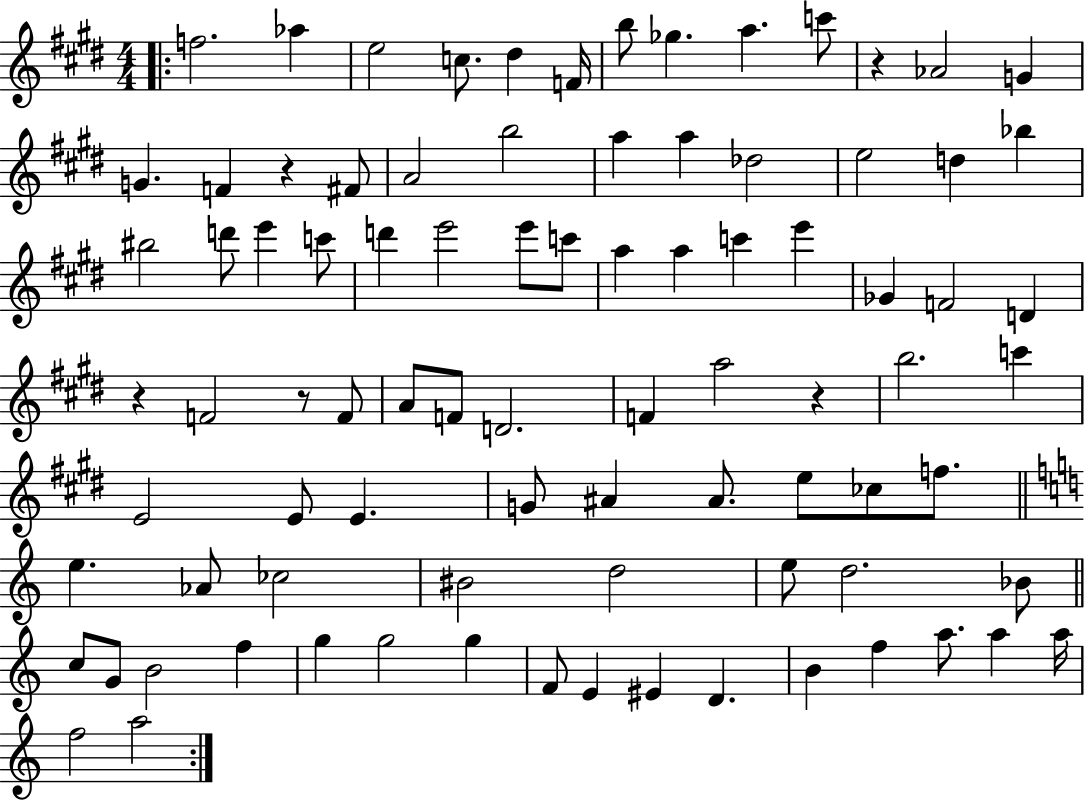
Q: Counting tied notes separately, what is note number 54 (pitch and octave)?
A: E5